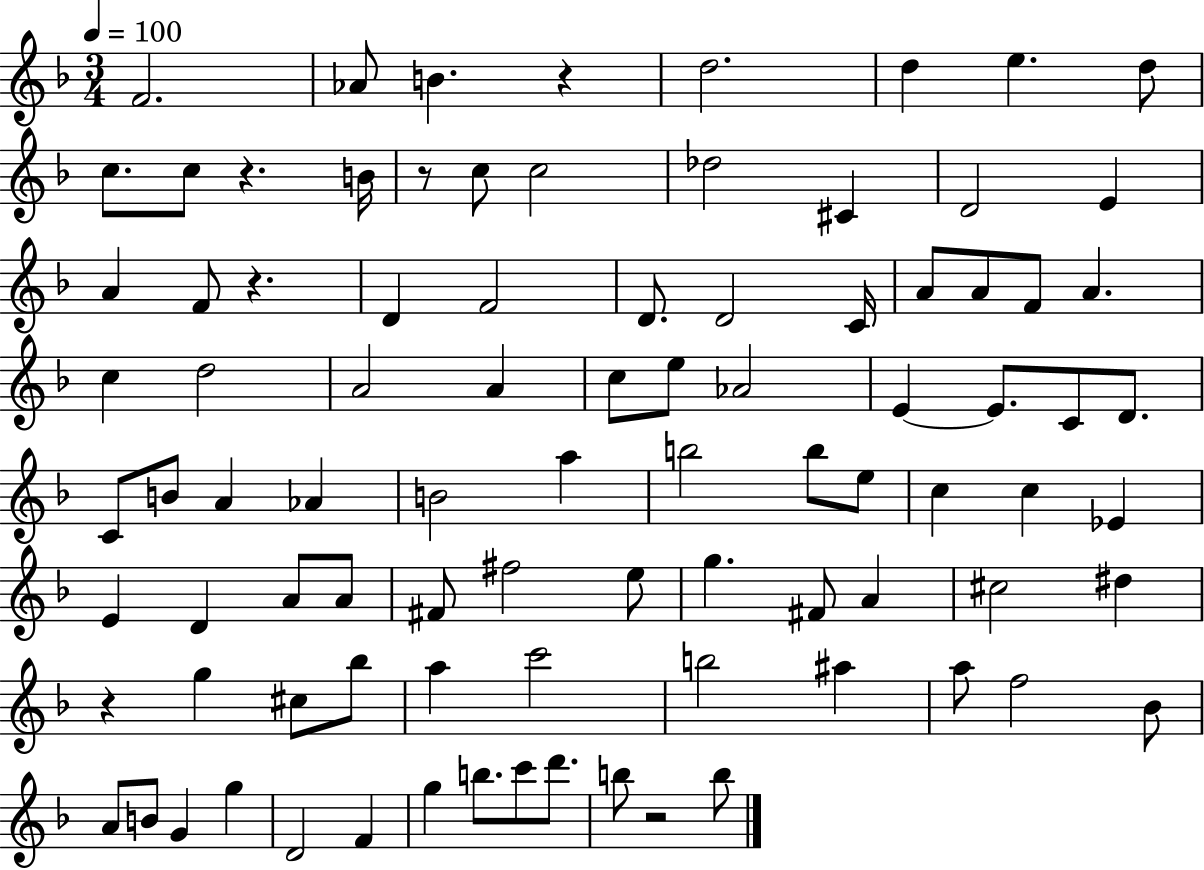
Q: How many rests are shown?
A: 6